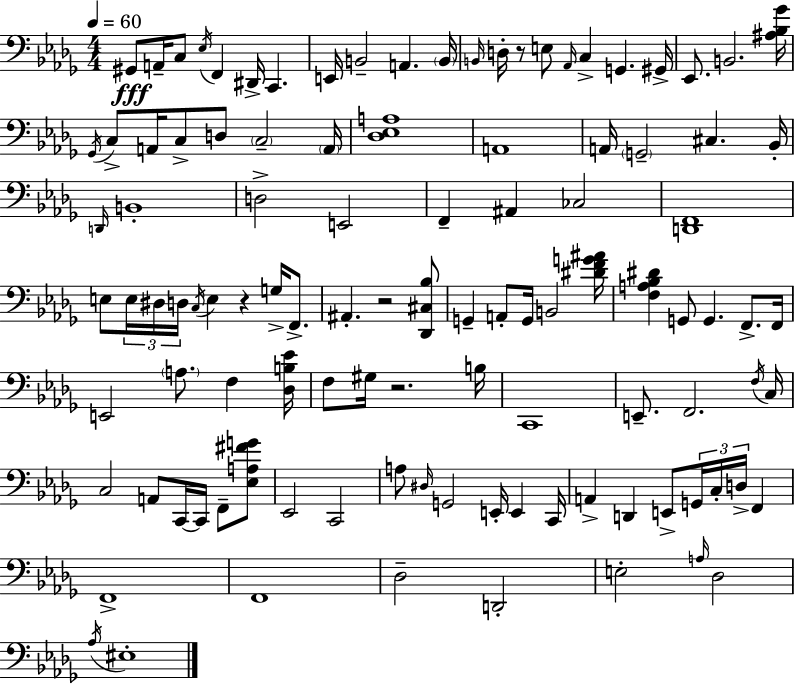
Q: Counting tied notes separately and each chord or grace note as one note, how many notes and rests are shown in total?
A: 108